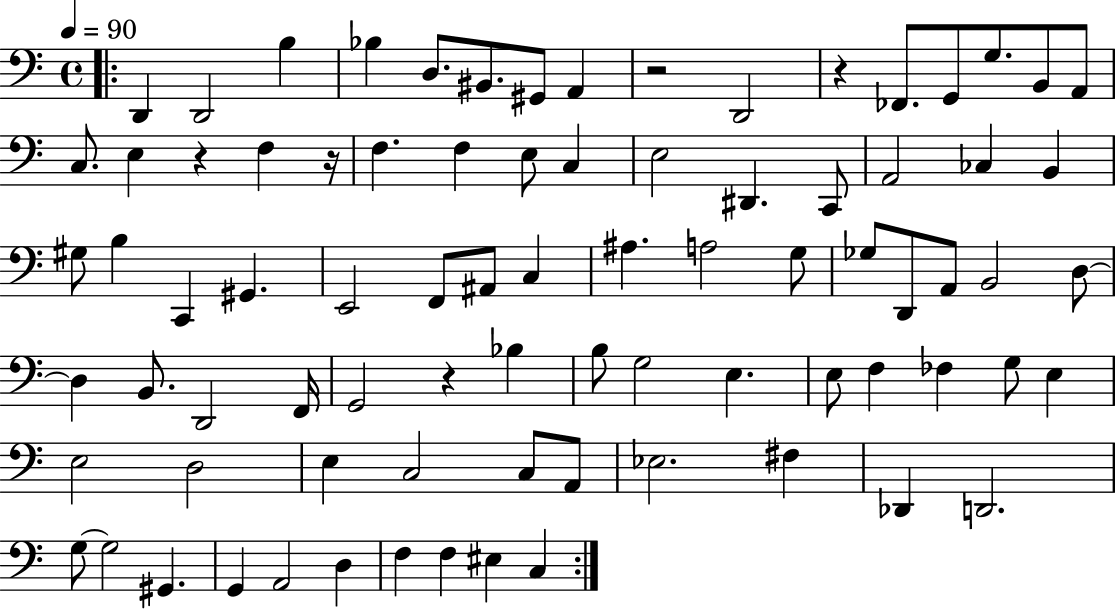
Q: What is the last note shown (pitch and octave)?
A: C3